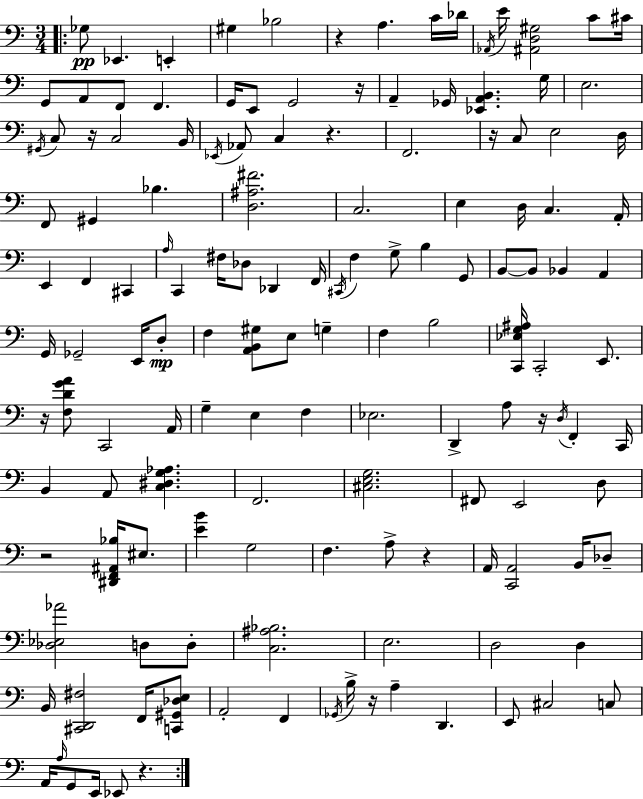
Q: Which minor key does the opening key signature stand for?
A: A minor